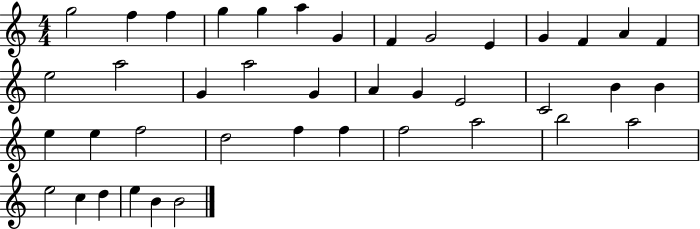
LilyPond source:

{
  \clef treble
  \numericTimeSignature
  \time 4/4
  \key c \major
  g''2 f''4 f''4 | g''4 g''4 a''4 g'4 | f'4 g'2 e'4 | g'4 f'4 a'4 f'4 | \break e''2 a''2 | g'4 a''2 g'4 | a'4 g'4 e'2 | c'2 b'4 b'4 | \break e''4 e''4 f''2 | d''2 f''4 f''4 | f''2 a''2 | b''2 a''2 | \break e''2 c''4 d''4 | e''4 b'4 b'2 | \bar "|."
}